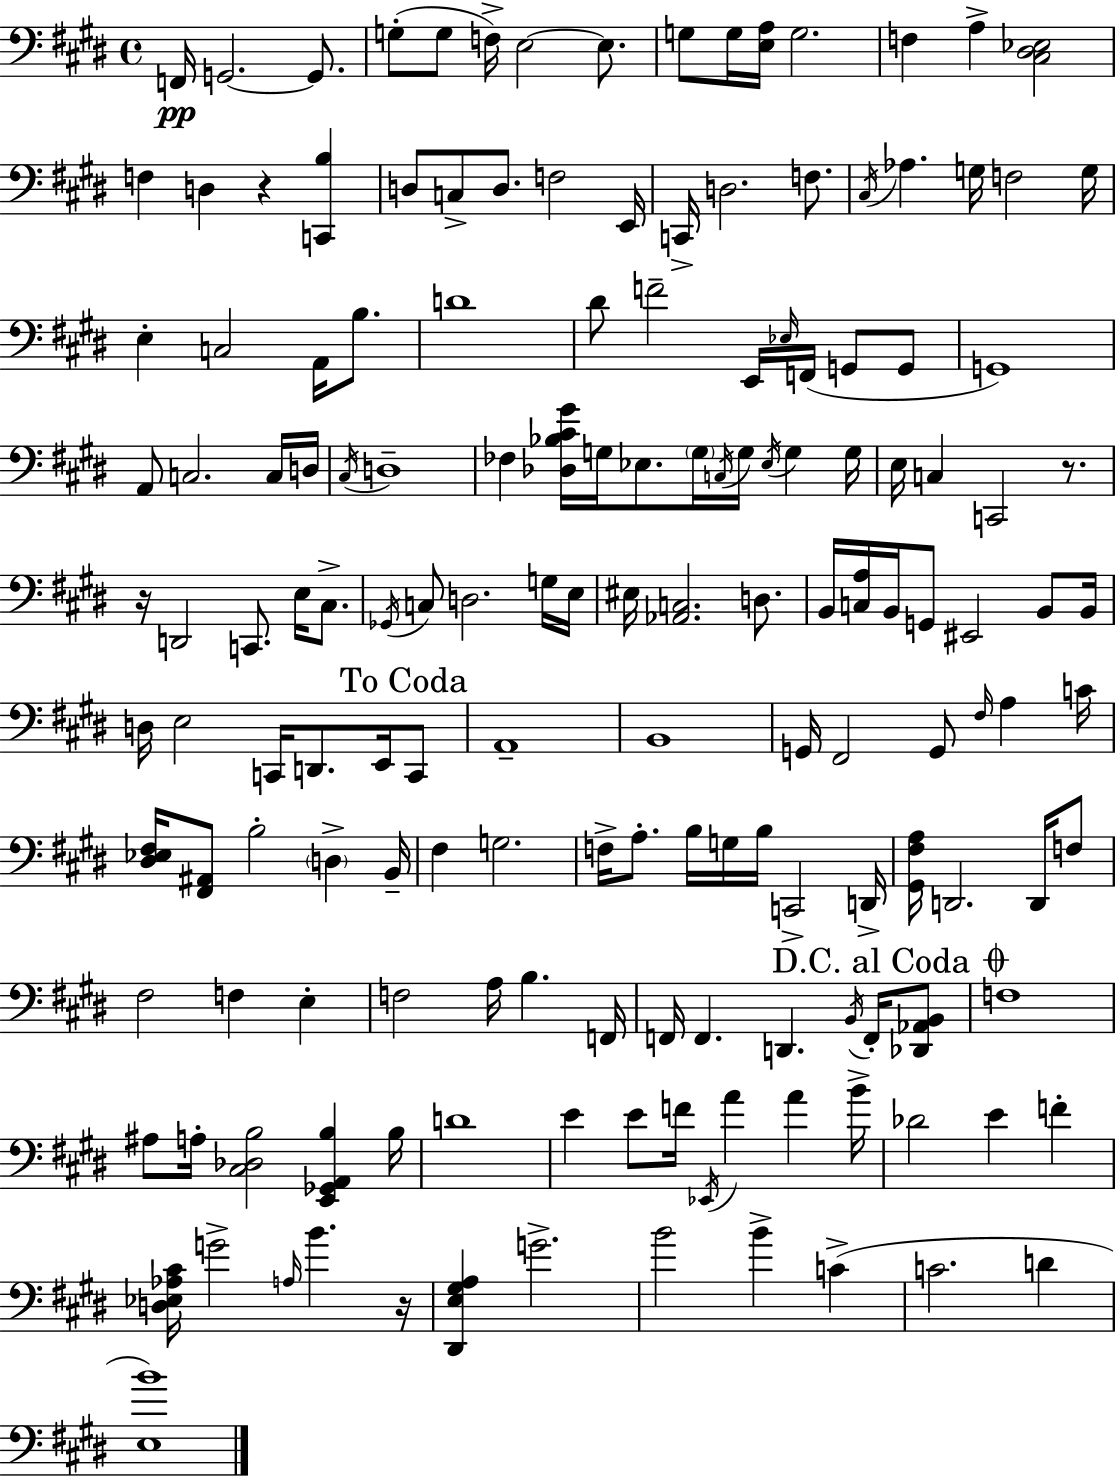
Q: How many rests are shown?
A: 4